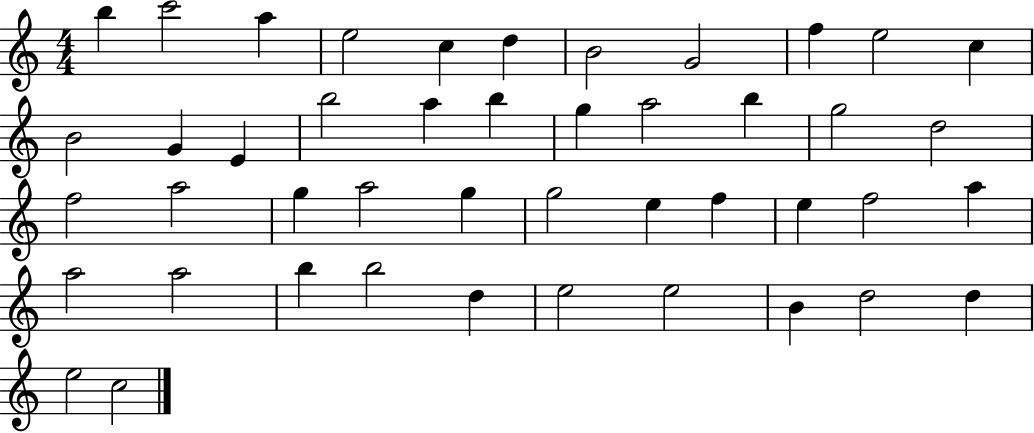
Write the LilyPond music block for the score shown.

{
  \clef treble
  \numericTimeSignature
  \time 4/4
  \key c \major
  b''4 c'''2 a''4 | e''2 c''4 d''4 | b'2 g'2 | f''4 e''2 c''4 | \break b'2 g'4 e'4 | b''2 a''4 b''4 | g''4 a''2 b''4 | g''2 d''2 | \break f''2 a''2 | g''4 a''2 g''4 | g''2 e''4 f''4 | e''4 f''2 a''4 | \break a''2 a''2 | b''4 b''2 d''4 | e''2 e''2 | b'4 d''2 d''4 | \break e''2 c''2 | \bar "|."
}